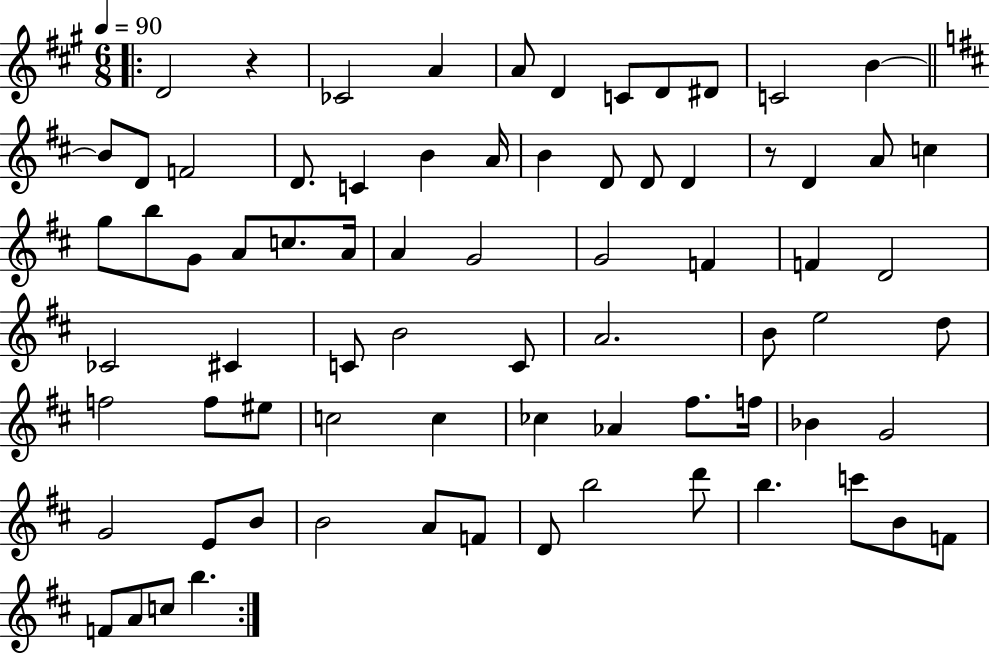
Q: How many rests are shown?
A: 2